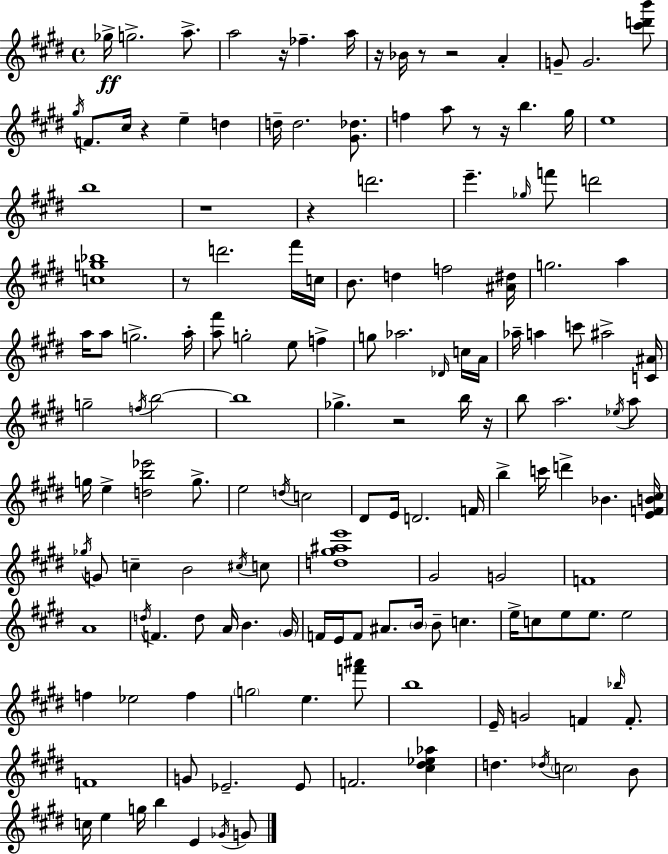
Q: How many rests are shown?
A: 12